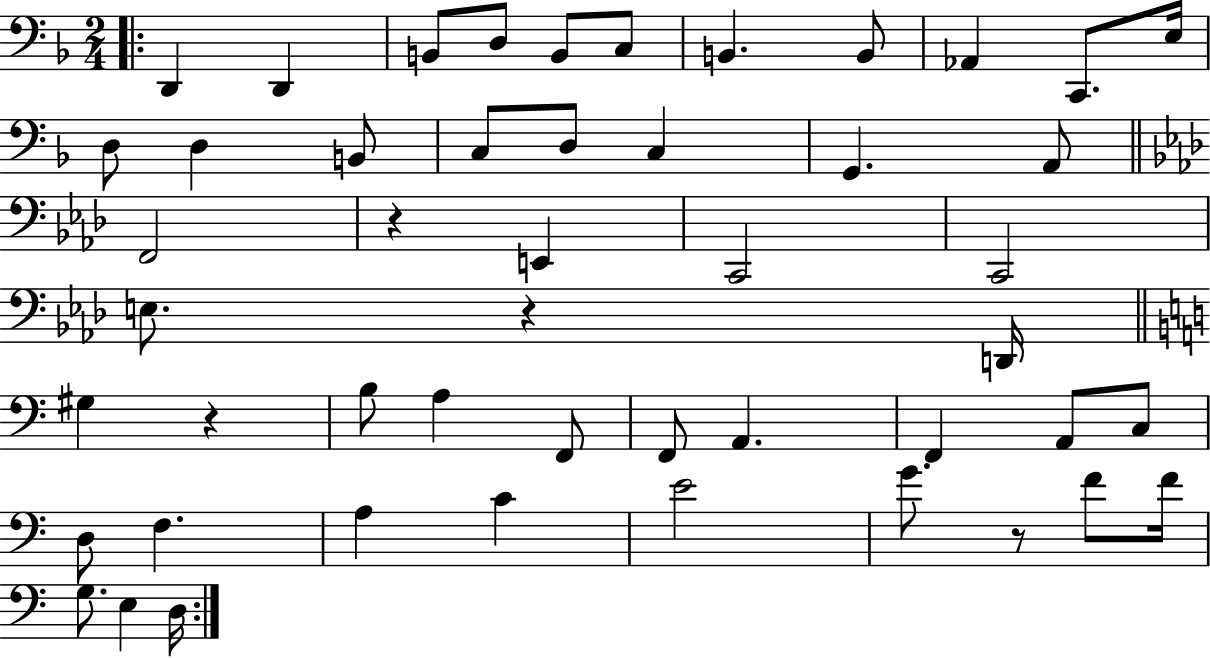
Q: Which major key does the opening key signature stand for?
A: F major